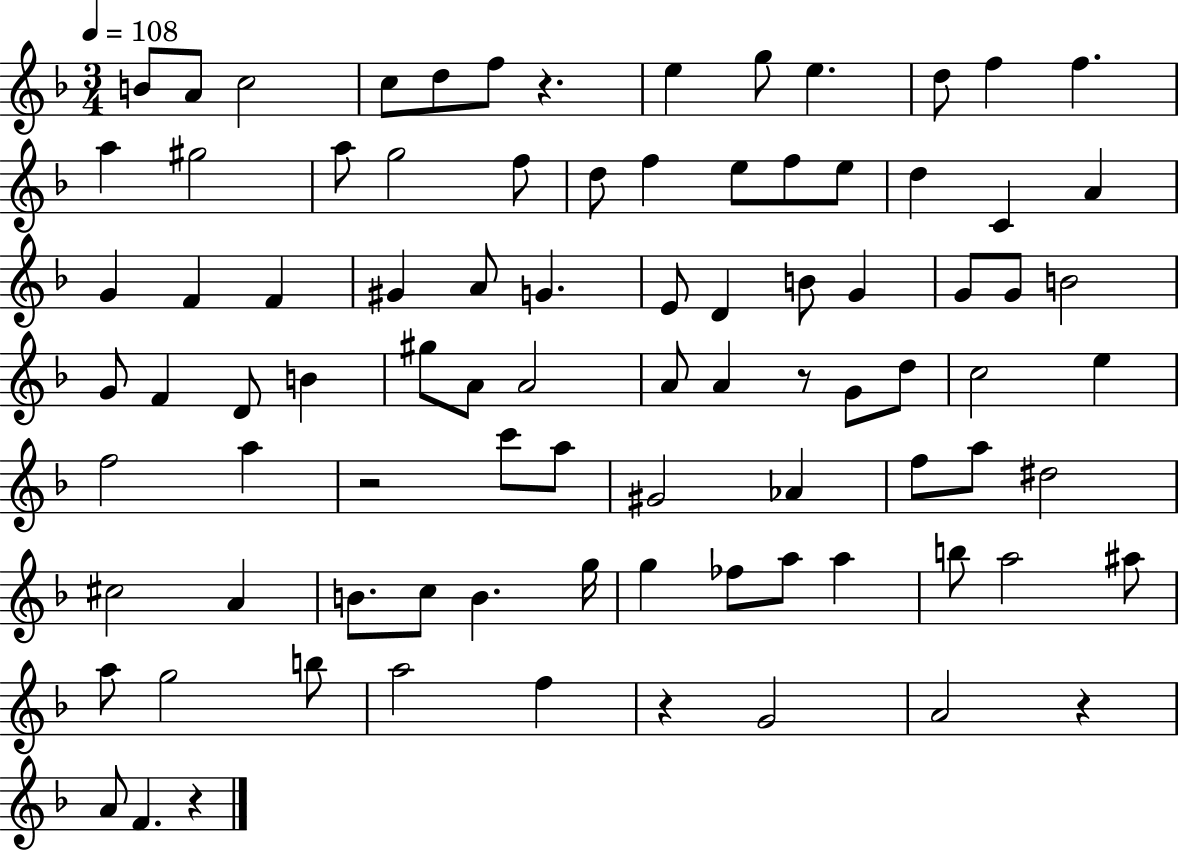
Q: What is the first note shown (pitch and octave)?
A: B4